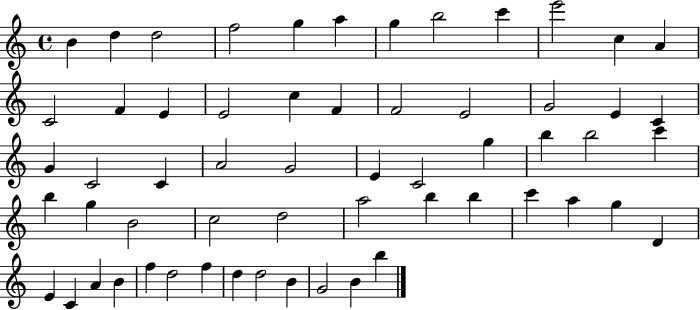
{
  \clef treble
  \time 4/4
  \defaultTimeSignature
  \key c \major
  b'4 d''4 d''2 | f''2 g''4 a''4 | g''4 b''2 c'''4 | e'''2 c''4 a'4 | \break c'2 f'4 e'4 | e'2 c''4 f'4 | f'2 e'2 | g'2 e'4 c'4 | \break g'4 c'2 c'4 | a'2 g'2 | e'4 c'2 g''4 | b''4 b''2 c'''4 | \break b''4 g''4 b'2 | c''2 d''2 | a''2 b''4 b''4 | c'''4 a''4 g''4 d'4 | \break e'4 c'4 a'4 b'4 | f''4 d''2 f''4 | d''4 d''2 b'4 | g'2 b'4 b''4 | \break \bar "|."
}